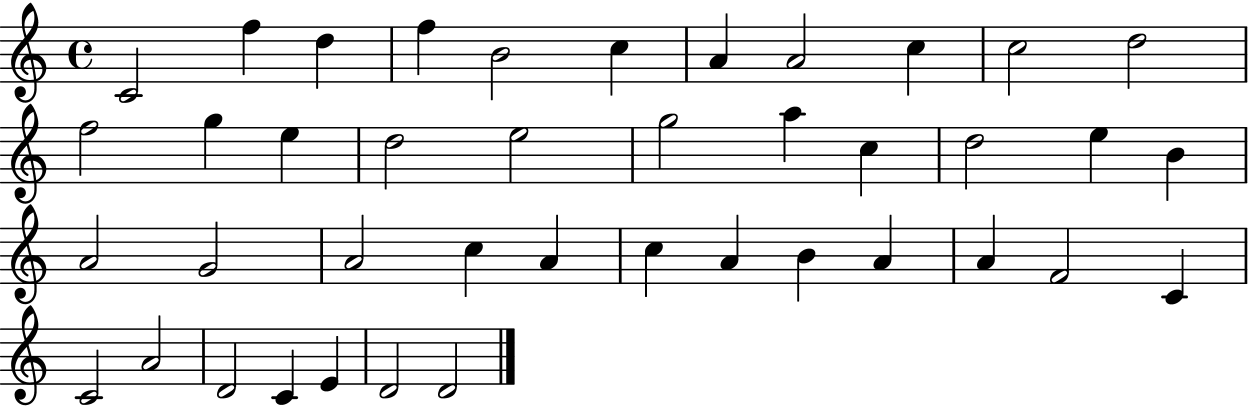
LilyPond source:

{
  \clef treble
  \time 4/4
  \defaultTimeSignature
  \key c \major
  c'2 f''4 d''4 | f''4 b'2 c''4 | a'4 a'2 c''4 | c''2 d''2 | \break f''2 g''4 e''4 | d''2 e''2 | g''2 a''4 c''4 | d''2 e''4 b'4 | \break a'2 g'2 | a'2 c''4 a'4 | c''4 a'4 b'4 a'4 | a'4 f'2 c'4 | \break c'2 a'2 | d'2 c'4 e'4 | d'2 d'2 | \bar "|."
}